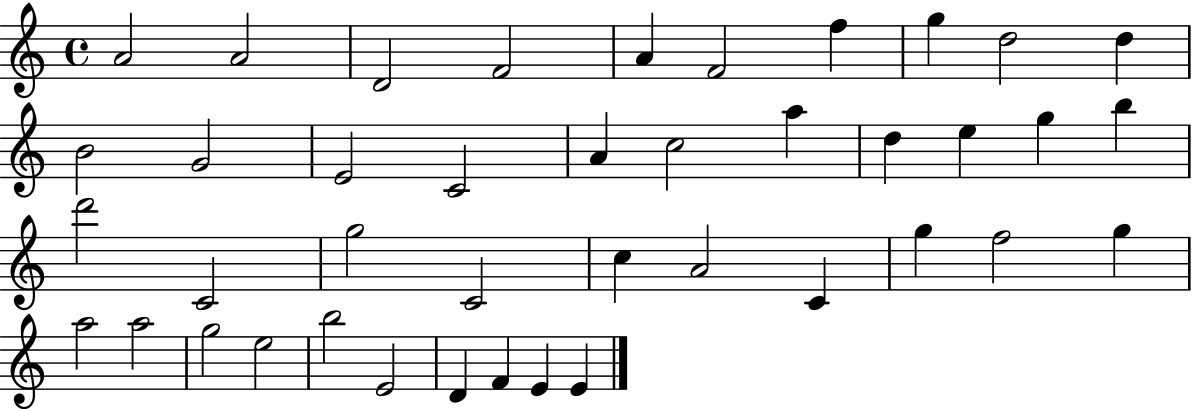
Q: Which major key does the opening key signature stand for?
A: C major